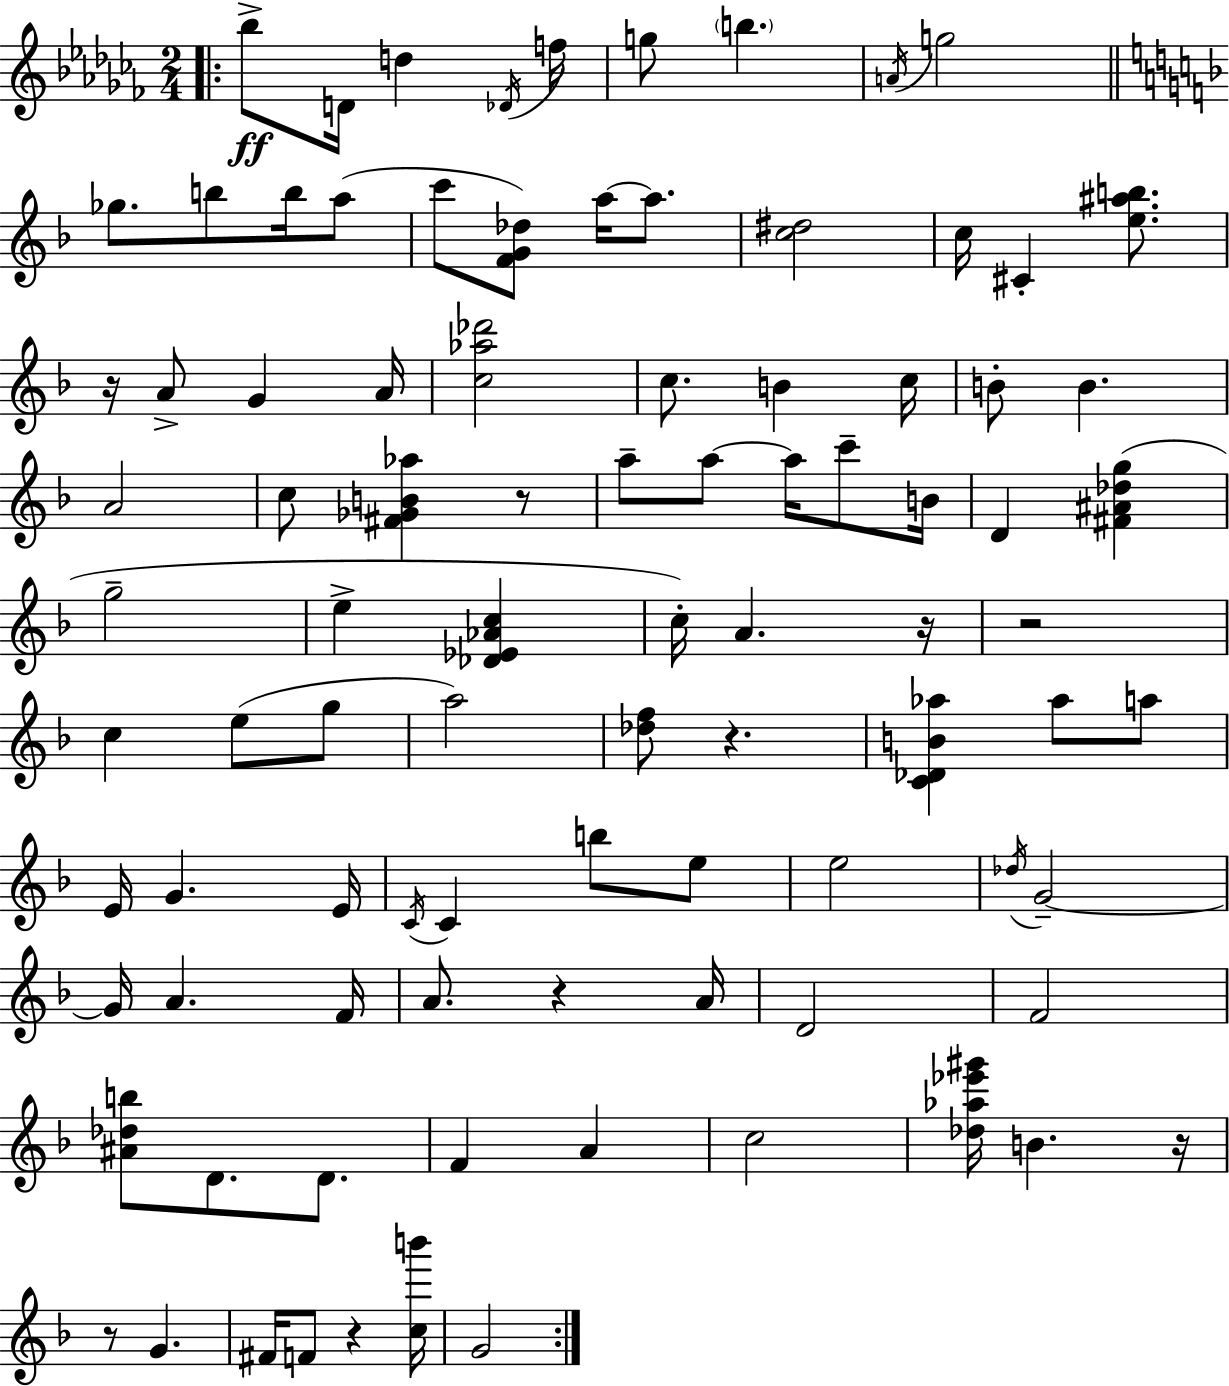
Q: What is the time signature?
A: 2/4